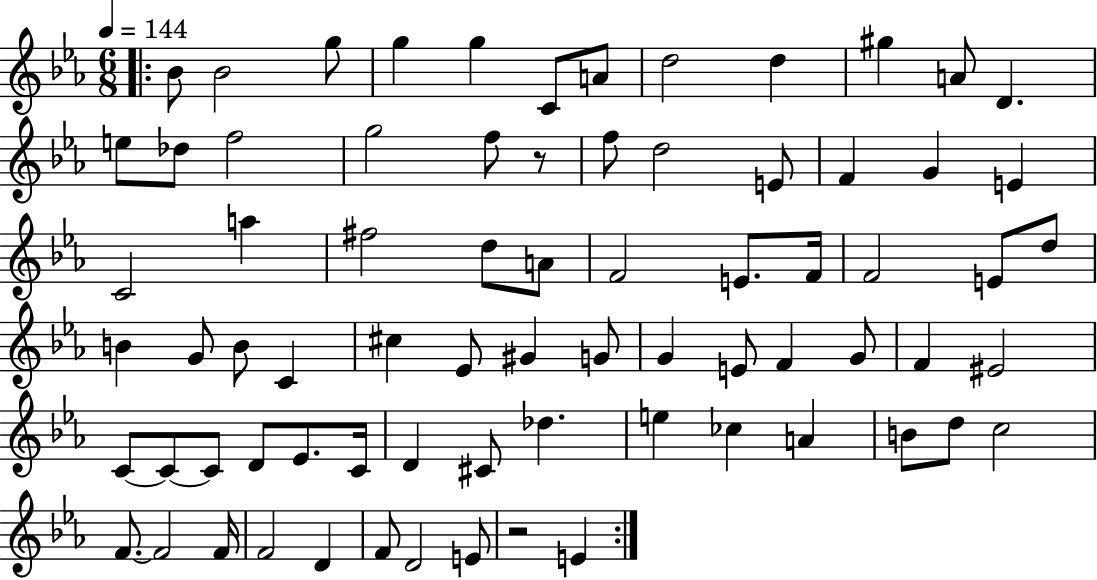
Bb4/e Bb4/h G5/e G5/q G5/q C4/e A4/e D5/h D5/q G#5/q A4/e D4/q. E5/e Db5/e F5/h G5/h F5/e R/e F5/e D5/h E4/e F4/q G4/q E4/q C4/h A5/q F#5/h D5/e A4/e F4/h E4/e. F4/s F4/h E4/e D5/e B4/q G4/e B4/e C4/q C#5/q Eb4/e G#4/q G4/e G4/q E4/e F4/q G4/e F4/q E#4/h C4/e C4/e C4/e D4/e Eb4/e. C4/s D4/q C#4/e Db5/q. E5/q Cb5/q A4/q B4/e D5/e C5/h F4/e. F4/h F4/s F4/h D4/q F4/e D4/h E4/e R/h E4/q